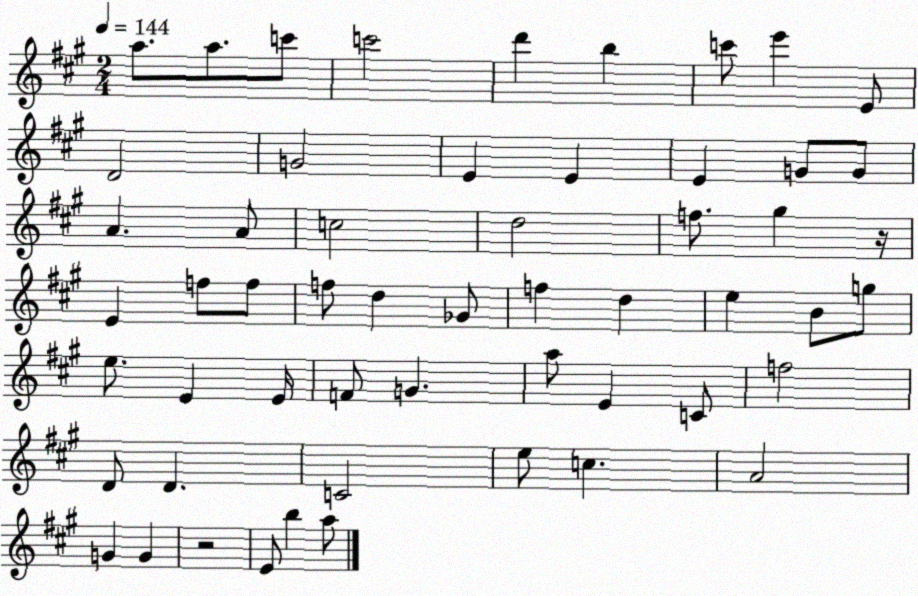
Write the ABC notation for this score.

X:1
T:
M:2/4
L:1/8
Q:1/4=144
K:A
a3/2 a3/2 =c' | =c'4 | d'2 b2 | =c' e'2 E |
D4 | =G4 | E2 E2 | E2 =G =G |
A3 A | =c4 | d4 | =f3/2 g2 z/2 |
E2 =f =f | =f d2 _G | =f2 d2 | e2 B =g |
e3/2 E2 E/2 | =F =G3 | a E2 =C | =f4 |
D D3 | =C4 | e =c3 | A4 |
=G2 =G2 | z4 | E b2 a |]